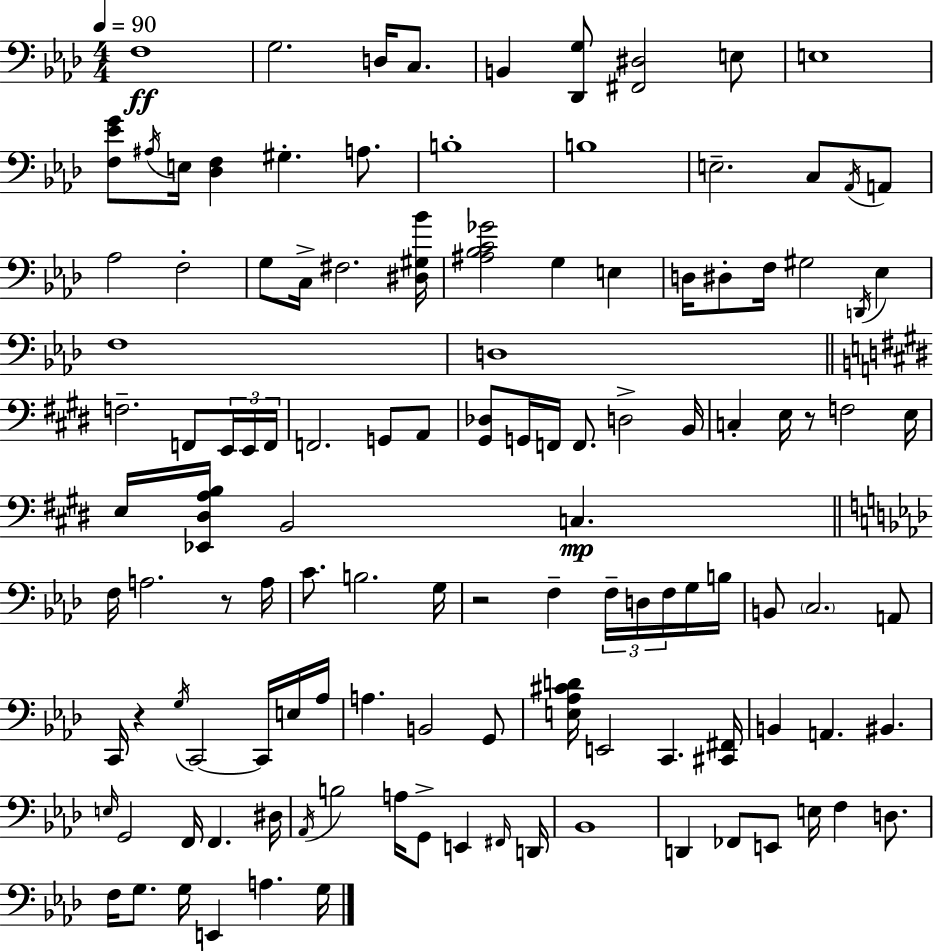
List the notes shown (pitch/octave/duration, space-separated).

F3/w G3/h. D3/s C3/e. B2/q [Db2,G3]/e [F#2,D#3]/h E3/e E3/w [F3,Eb4,G4]/e {A#3/s} E3/s [Db3,F3]/q G#3/q. A3/e. B3/w B3/w E3/h. C3/e {Ab2/s} A2/e Ab3/h F3/h G3/e C3/s F#3/h. [D#3,G#3,Bb4]/s [A#3,Bb3,C4,Gb4]/h G3/q E3/q D3/s D#3/e F3/s G#3/h {D2/s} Eb3/q F3/w D3/w F3/h. F2/e 3(E2/s E2/s F2/s) F2/h. G2/e A2/e [G#2,Db3]/e G2/s F2/s F2/e. D3/h B2/s C3/q E3/s R/e F3/h E3/s E3/s [Eb2,D#3,A3,B3]/s B2/h C3/q. F3/s A3/h. R/e A3/s C4/e. B3/h. G3/s R/h F3/q 3(F3/s D3/s F3/s) G3/s B3/s B2/e C3/h. A2/e C2/s R/q {G3/s} C2/h C2/s E3/s Ab3/s A3/q. B2/h G2/e [E3,Ab3,C#4,D4]/s E2/h C2/q. [C#2,F#2]/s B2/q A2/q. B#2/q. {E3/s} G2/h F2/s F2/q. D#3/s {Ab2/s} B3/h A3/s G2/e E2/q {F#2/s} D2/s Bb2/w D2/q Fb2/e E2/e E3/s F3/q D3/e. F3/s G3/e. G3/s E2/q A3/q. G3/s